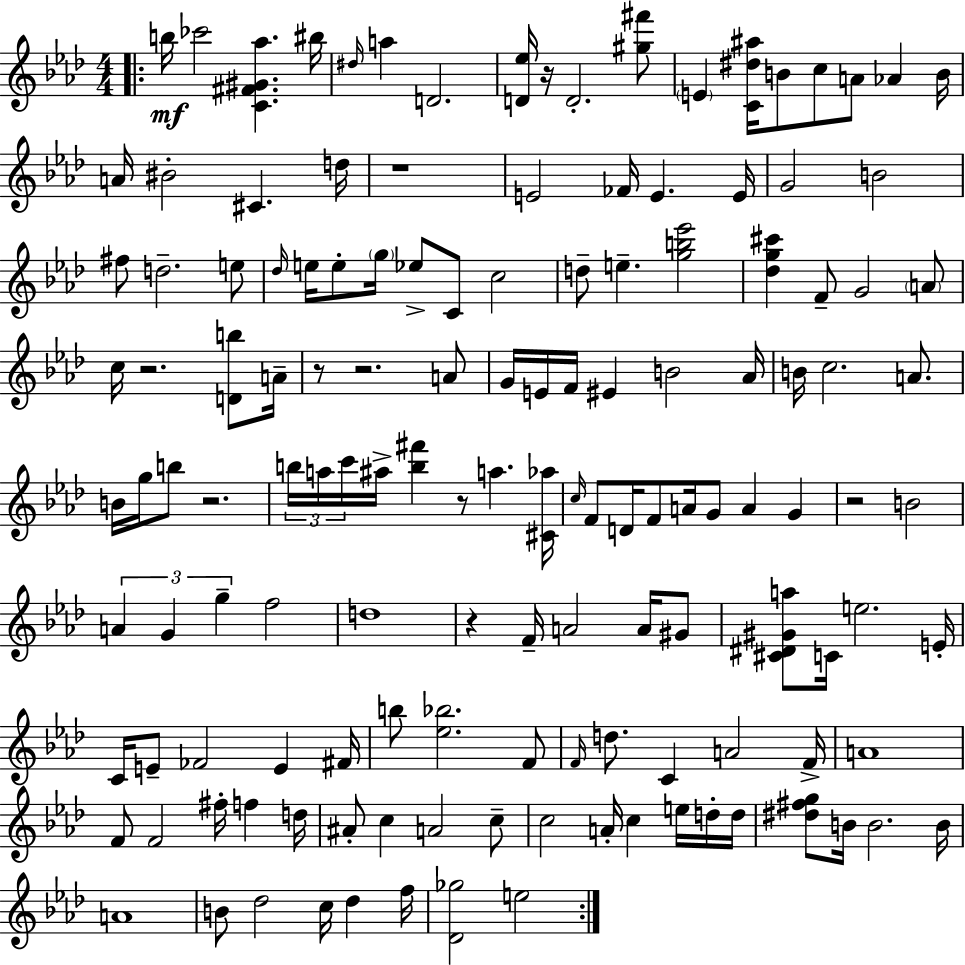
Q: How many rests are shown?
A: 9